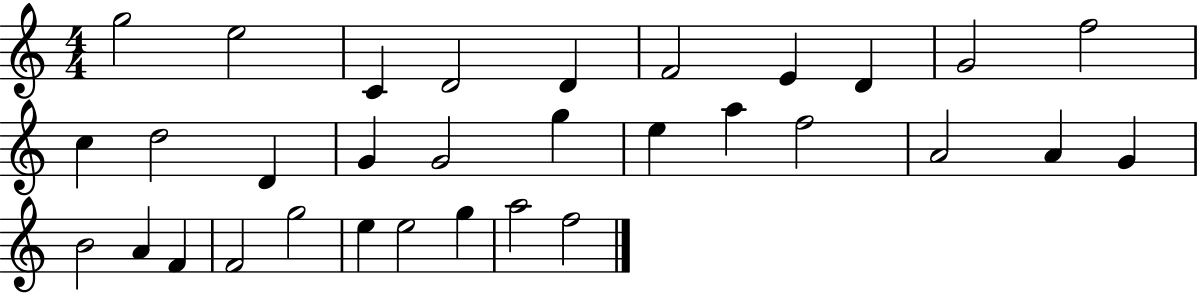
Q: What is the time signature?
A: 4/4